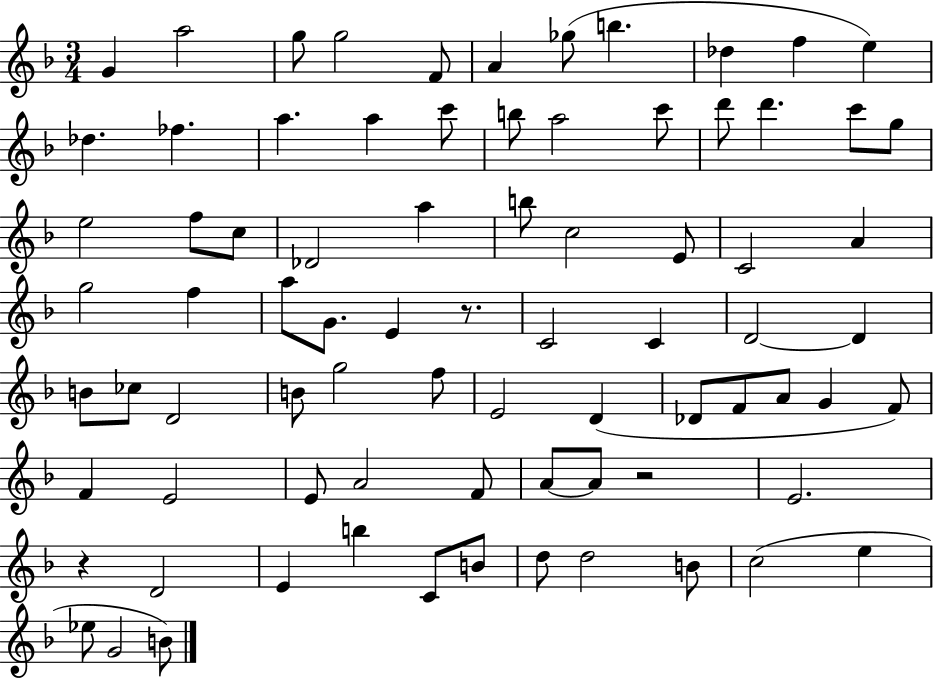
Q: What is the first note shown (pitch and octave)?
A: G4